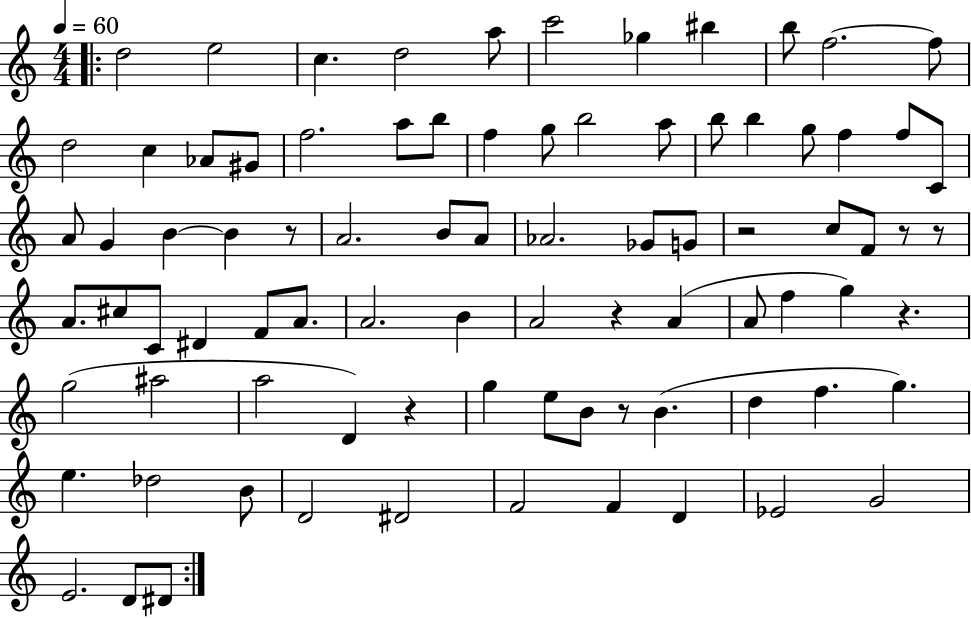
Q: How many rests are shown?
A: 8